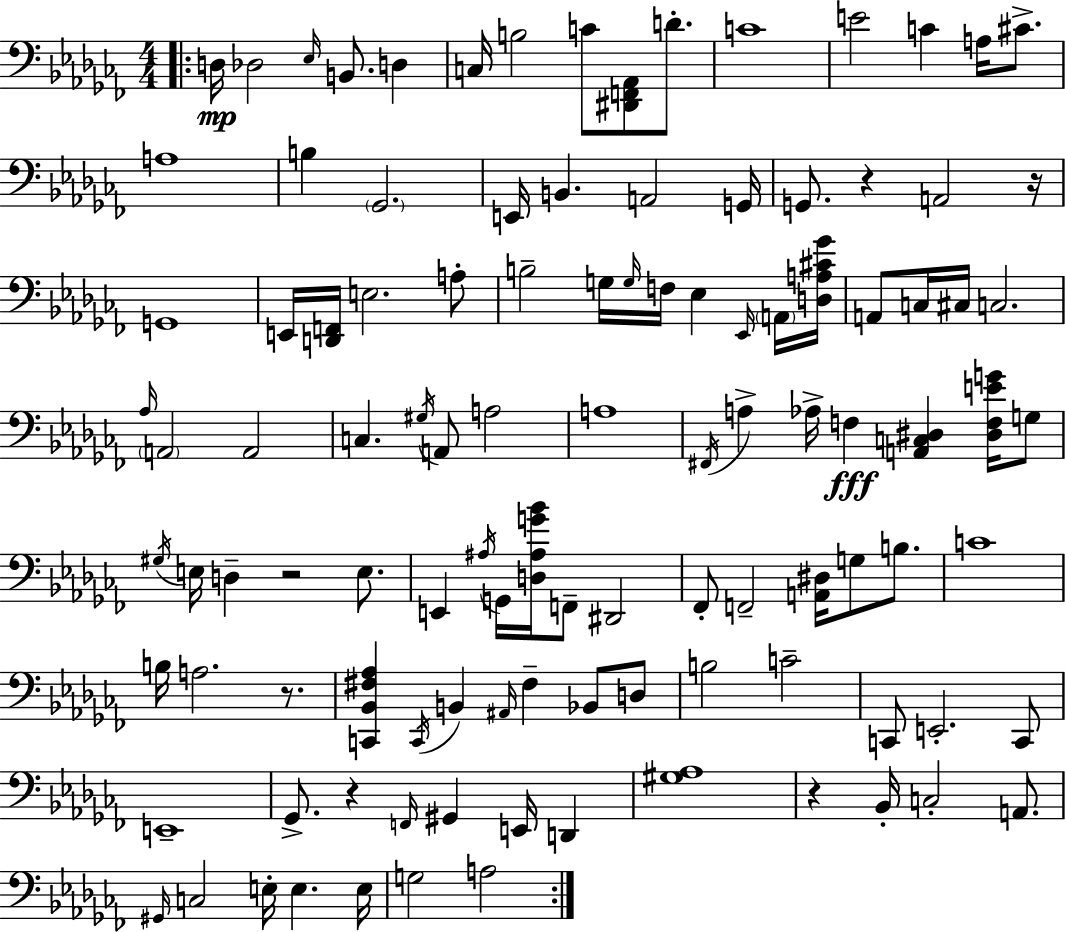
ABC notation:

X:1
T:
M:4/4
L:1/8
K:Abm clef=bass
|: !mp!=D,/2 _D,4 {E,/2} =B,,3/2 =D,2 | =C,/2 =B,4 =C [^D,,=F,,A,,] .=D3/2 | =C8 | =E4 =C2 =A,/2 !accent!^C3/2 |
=A,8 | =B,2 G,,6 | =E,,/2 =B,,3 =A,,4 =G,,/2 | =G,,3/2 z2 =A,,4 z/2 |
=G,,8 | =E,,/2 [=D,,=F,,]/2 =E,6 .=A, | !tenuto!=B,4 =G,/2 {=G,/2} =F,/2 E,2 {E,,/2} =A,,/2 [=D,=A,^C_G]/2 | =A,, =C,/2 ^C,/2 =C,6 |
{A,/2} =A,,4 =A,,4 | =C,3 {/^G,/2} =A,, =A,4 | =A,8 | {/^F,,/2} !accent!=A,2 !accent!_A,/2 !fff!=F,2 [=A,,=C,^D,]2 [^D,=F,=E=G]/2 =G, |
{/^G,/2} =E,/2 !tenuto!=D,2 z4 =E,3/2 | =E,,2 {/^A,/2} =G,,/2 [=D,^A,=GB]/2 !tenuto!=F,, ^D,,4 | .F,, !tenuto!=F,,4 [=A,,^D,]/2 =G, =B,3/2 | =C8 |
=B,/2 =A,6 z3/2 | [=C,,B,,^F,A,]2 {/=C,,/2} =B,,2 {^A,,/2} !tenuto!^F,2 _B,, =D, | =B,4 !tenuto!=C4 | =C,, .=E,,6 =C,, |
!tenuto!=E,,8 | !accent!G,,3/2 z2 {=F,,/2} ^G,,2 =E,,/2 =D,,2 | [^G,A,]8 | z2 .B,,/2 .=C,4 =A,,3/2 |
{^G,,/2} =C,4 .=E,/2 =E,3 =E,/2 | =G,4 =A,4 :|